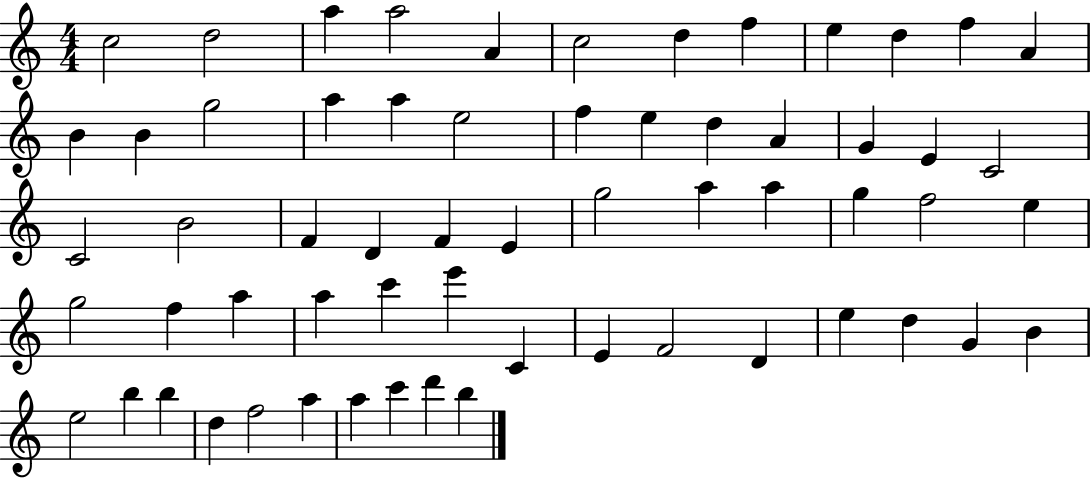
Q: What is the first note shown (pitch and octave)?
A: C5